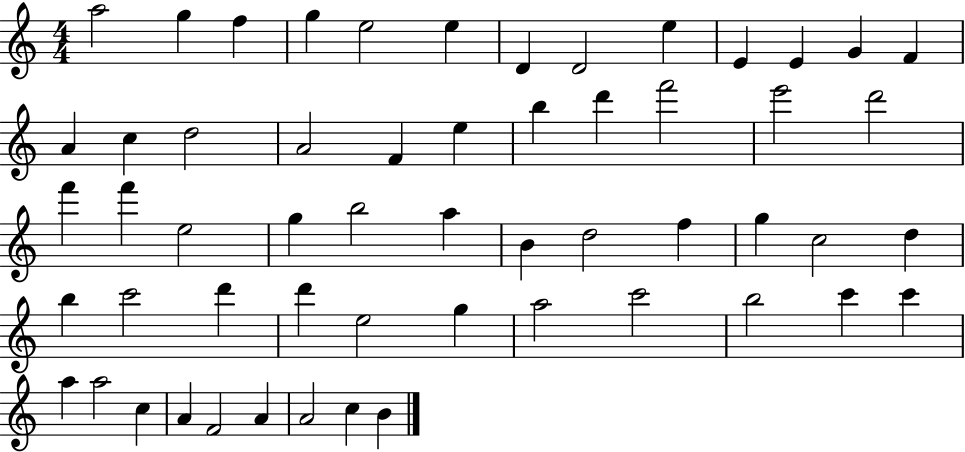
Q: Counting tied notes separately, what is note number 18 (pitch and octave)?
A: F4